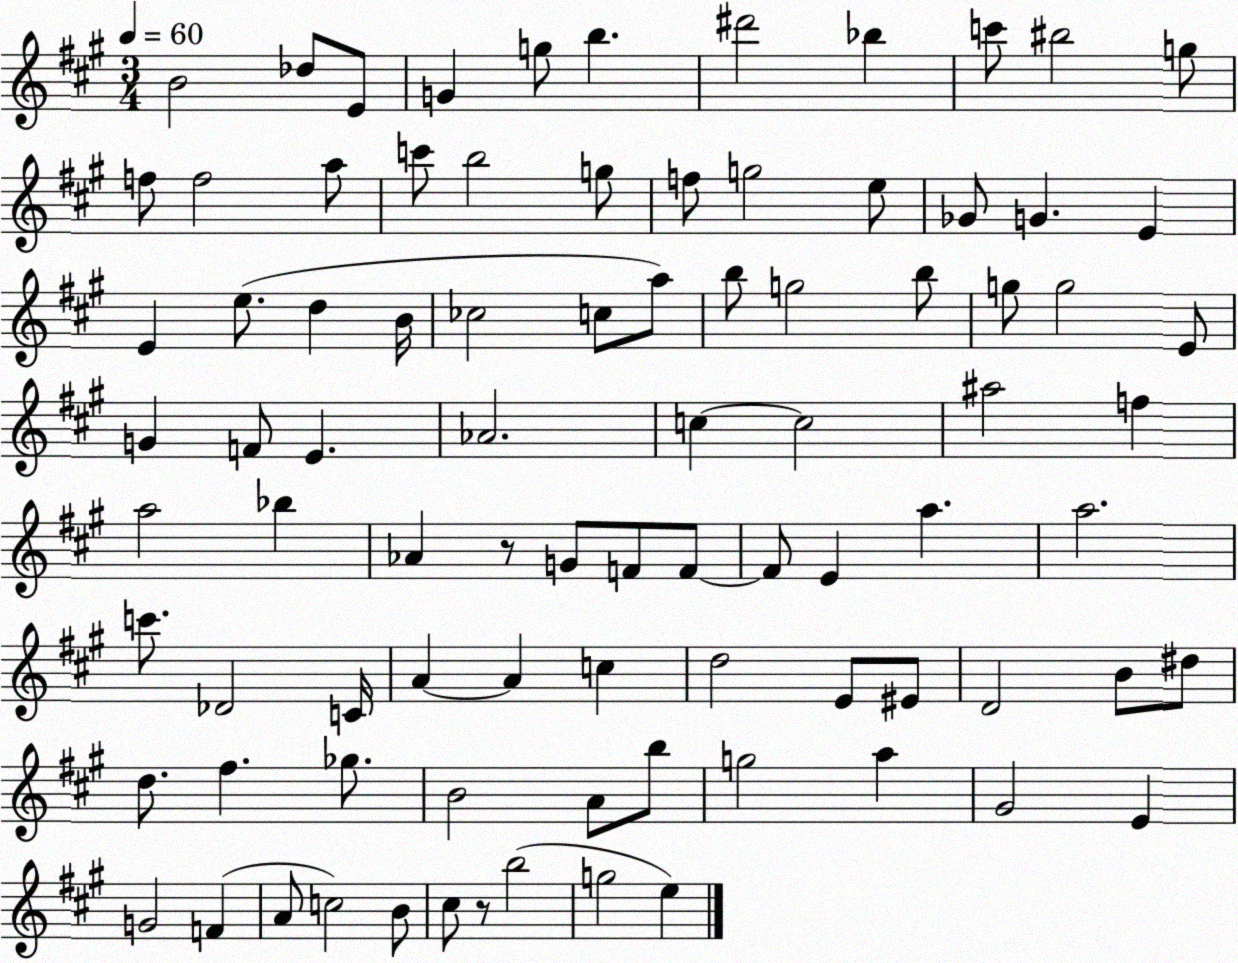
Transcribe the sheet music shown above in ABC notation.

X:1
T:
M:3/4
L:1/8
Q:1/4=60
K:A
B4 _d E | =G2 =g b3 | ^d'4 _b2 | =c' ^b4 =g |
=f =f4 a | =c' b4 =g | =f =g4 e | _G =G3 E2 |
E2 (e3/2 d2 B/2 | _c4 =c a) | b =g4 b | =g =g4 E |
=G2 =F E3 | _A6 | =c2- =c4 | ^a4 =f2 |
a4 _b2 | _A2 z =G =F =F- | =F E2 a3 | a6 |
=c'3/2 _D4 =C/2 | A2- A2 =c2 | d4 E ^E | D4 B ^d |
d3/2 f3 _g3/2 | B4 A b | =g4 a2 | G4 E2 |
=G4 (=F2 | A =c4) B | c z (b4 | =g4 e2) |]